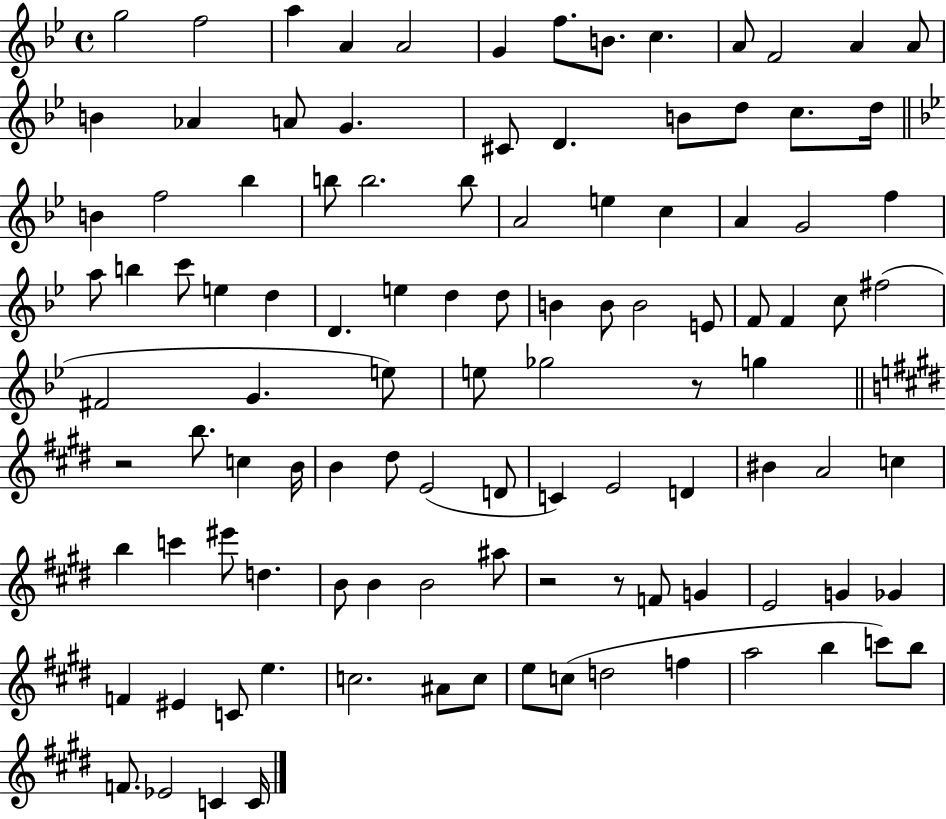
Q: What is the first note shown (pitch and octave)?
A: G5